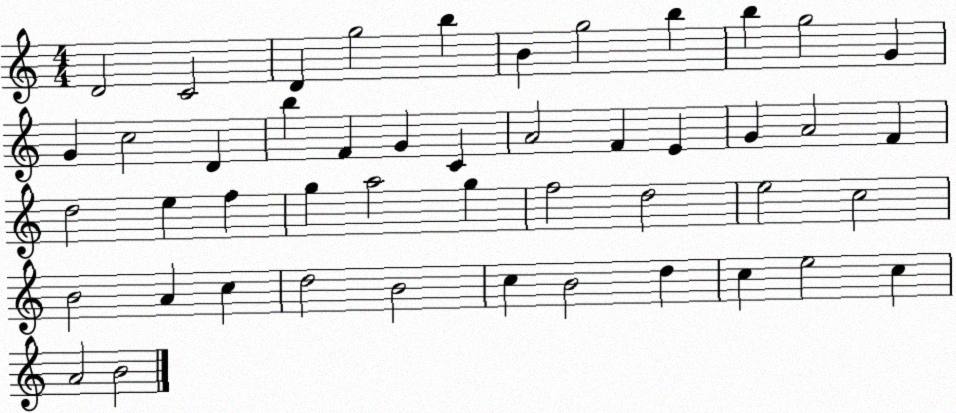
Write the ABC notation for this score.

X:1
T:
M:4/4
L:1/8
K:C
D4 C4 | D2 g4 b2 | B2 g4 b2 | b2 g4 G2 |
G2 c4 D2 | b2 F2 G2 C2 | A4 F2 E2 | G2 A4 F2 |
d4 e2 f2 | g2 a4 g2 | f4 d4 | e4 c4 |
B4 A2 c2 | d4 B4 | c2 B4 d2 | c2 e4 c2 |
A4 B4 |]